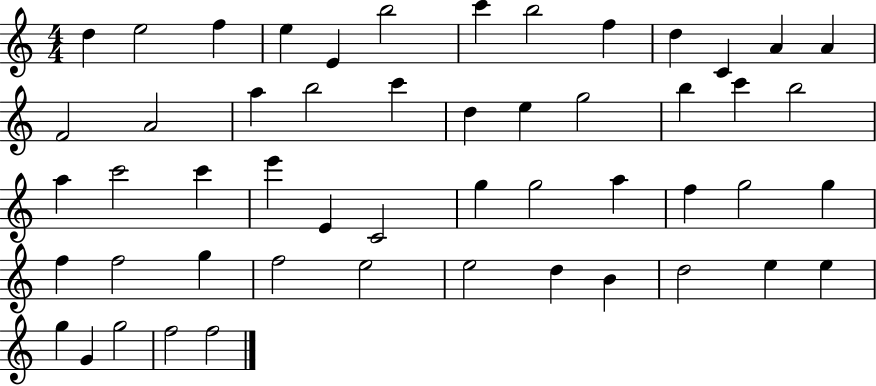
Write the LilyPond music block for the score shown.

{
  \clef treble
  \numericTimeSignature
  \time 4/4
  \key c \major
  d''4 e''2 f''4 | e''4 e'4 b''2 | c'''4 b''2 f''4 | d''4 c'4 a'4 a'4 | \break f'2 a'2 | a''4 b''2 c'''4 | d''4 e''4 g''2 | b''4 c'''4 b''2 | \break a''4 c'''2 c'''4 | e'''4 e'4 c'2 | g''4 g''2 a''4 | f''4 g''2 g''4 | \break f''4 f''2 g''4 | f''2 e''2 | e''2 d''4 b'4 | d''2 e''4 e''4 | \break g''4 g'4 g''2 | f''2 f''2 | \bar "|."
}